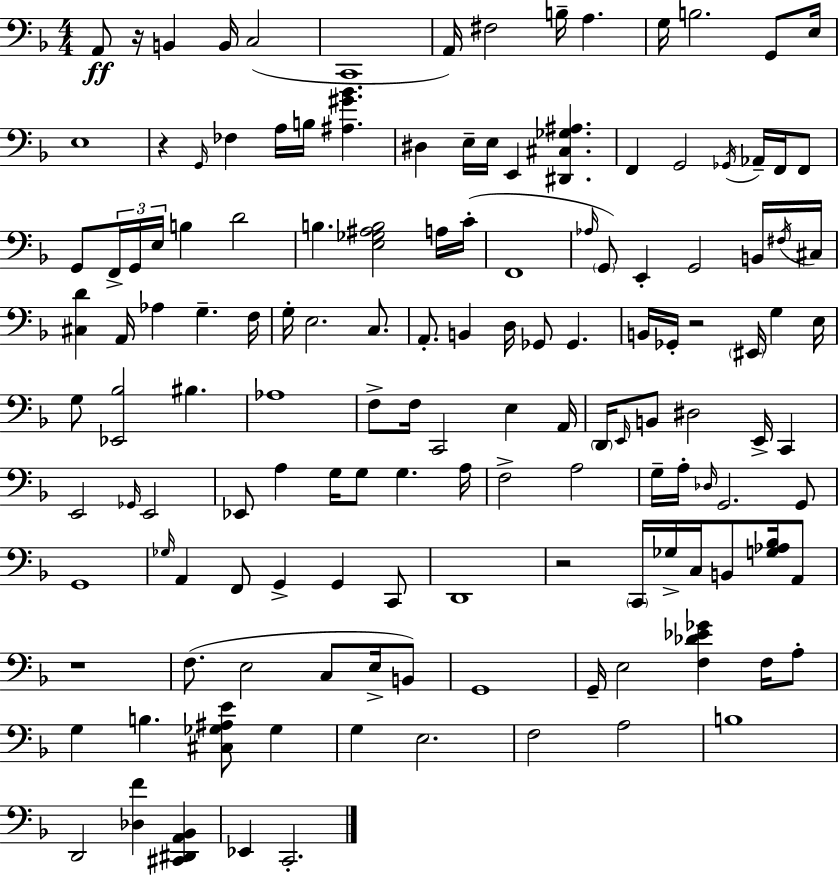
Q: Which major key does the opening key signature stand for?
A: F major